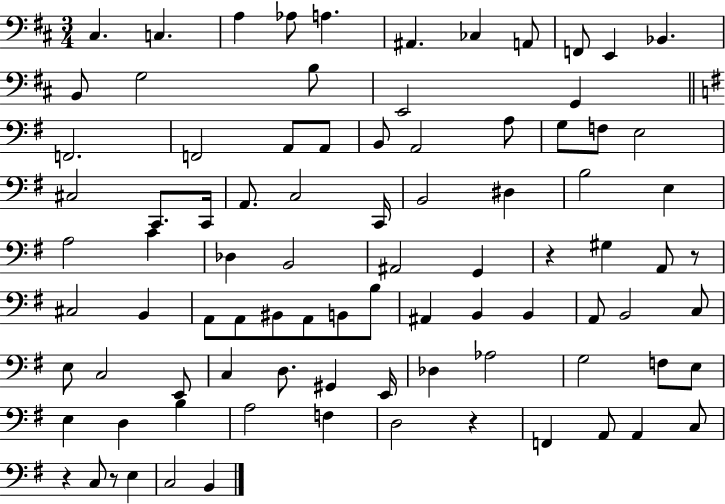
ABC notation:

X:1
T:
M:3/4
L:1/8
K:D clef=bass
C,3 =C,3 | A,2 _A, =A,3 | ^A,,3 _C,2 =A,, | =F,, E,,2 _B,,3 |
B,, G,4 B, | E,,4 G,,2 ||
K:G clef=bass
=F,,6 | =F,,4 A,, A,, | B,, A,,4 A, | G, =F, E,4 |
^C,4 =C,,3/2 =C,,/2 | A,,3/2 C,4 C,,/2 | B,,4 ^D,2 | B,4 E,2 |
A,4 C2 | _D,2 B,,4 | ^A,,4 G,,2 | z2 ^G,2 A,, z |
^C,4 B,,2 | A,, A,, ^B,, A,, =B,, =B, | ^A,,2 B,,2 B,,2 | A,, B,,4 C, |
E, C,4 E,, | C,2 D,3/2 ^G,,2 E,,/2 | _D,2 _A,4 | G,4 =F, E, |
E,2 D,2 B,2 | A,4 =F,2 | D,4 z2 | =F,,2 A,, A,,2 C, |
z2 C, z E,2 | C,4 B,,2 |]